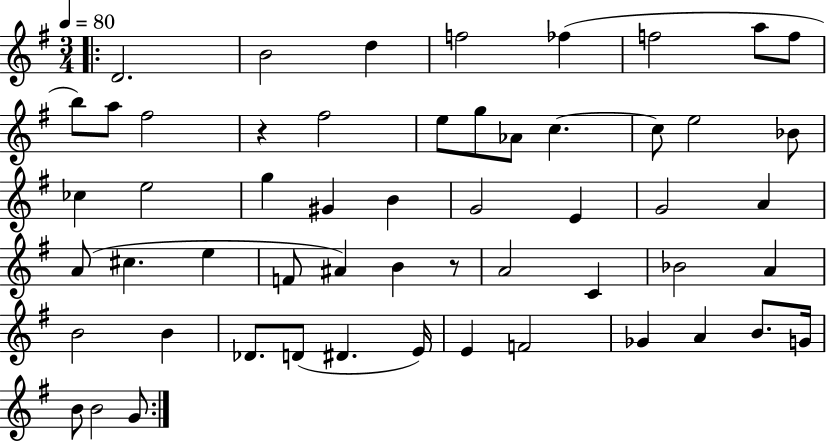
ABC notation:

X:1
T:
M:3/4
L:1/8
Q:1/4=80
K:G
|: D6 | B4 d2 | =f4 (_f2 | =f4 a =f |
b) a f4 | z2 f4 | e g _A c3- | c e4 _B |
_c2 e4 | g2 ^G2 B2 | G4 E2 | G4 A2 |
(A ^c3 e2 | =F ^A2) B2 z | A4 C2 | _B4 A2 |
B4 B2 | _D3/2 (=D ^D3 E/2) | E2 =F4 | _G2 A2 B3/2 =G/2 |
B B4 G :|